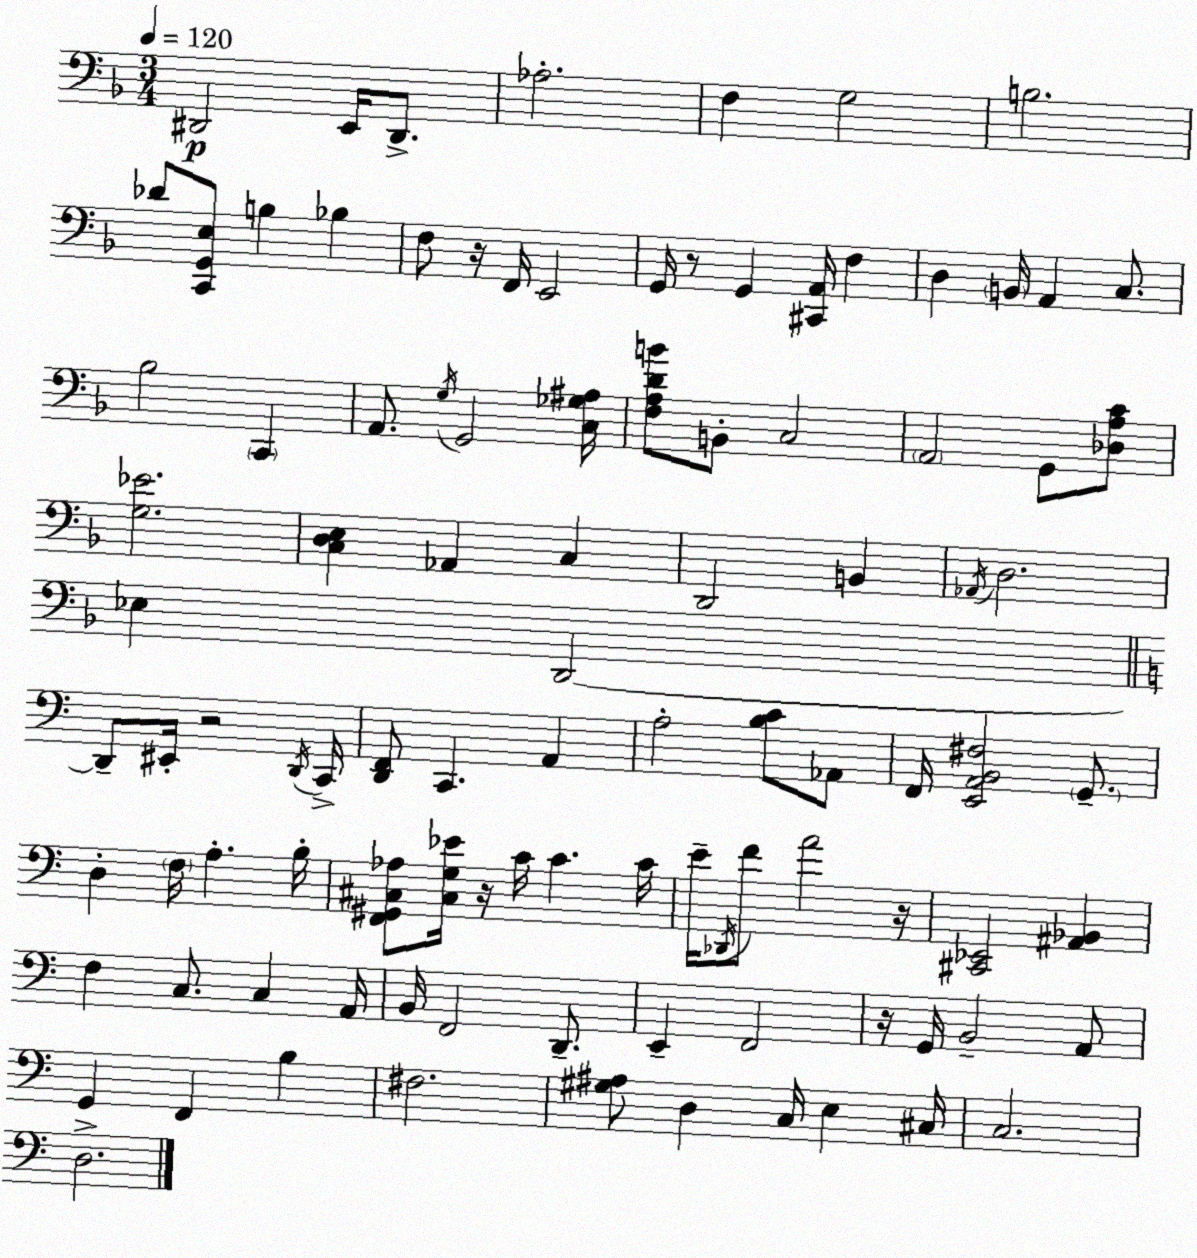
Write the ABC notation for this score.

X:1
T:
M:3/4
L:1/8
Q:1/4=120
K:F clef=bass
!p!^D,,4 E,,/2 !accent!^D,,3/2 | ._A,6 | F,2 G,4 | =B,6 |
_D [C,,G,,E,] =B,2 _B,2 | F, z/2 F,,/2 E,,4 | G,,/2 z G,,2 [^C,,A,,]/2 F,2 | D,2 =B,,/2 A,,2 C,3/2 |
B,4 C,,2 | A,,3/2 {/G,/2} G,,4 [C,_G,^A,]/2 | [F,A,D=B] .=B,, C,4 | A,,4 G,, [_D,A,C] |
[G,_E]6 | [C,D,E,]2 _A,,2 C,2 | D,,4 =B,,2 | {/_A,,/2} D,6 |
_E,2 D,,4- ||
K:C clef=bass
!tenuto!D,, .^E,,/2 z4 {/D,,/2} !accent!C,,/2 | [D,,F,,] C,,3 A,,2 | .A,4 [B,C] _A,, | F,,/2 [E,,A,,B,,^F,]4 !tenuto!G,,3/2 |
.D,2 F,/2 .A,3 .B,/2 | [F,,^G,,^C,_A,] [^C,=G,_E]/2 z/2 =C/2 =C3 =C/2 | !tenuto!E/2 {/_D,,/2} F A4 z/2 | [^C,,_E,,]4 [^A,,_B,,]2 |
F,2 C,3/2 C,2 A,,/2 | B,,/2 F,,4 !tenuto!D,,3/2 | !tenuto!E,,2 F,,4 | z/2 G,,/2 !tenuto!B,,4 A,, |
G,,2 F,,2 B,2 | ^F,6 | [^G,^A,] D,2 C,/2 E,2 ^C,/2 | C,6 |
!accent!D,6 |]